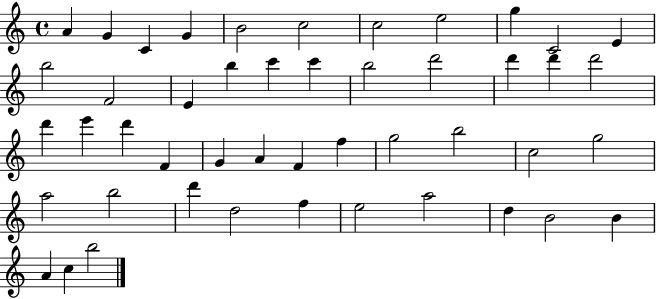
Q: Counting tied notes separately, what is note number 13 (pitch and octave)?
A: F4